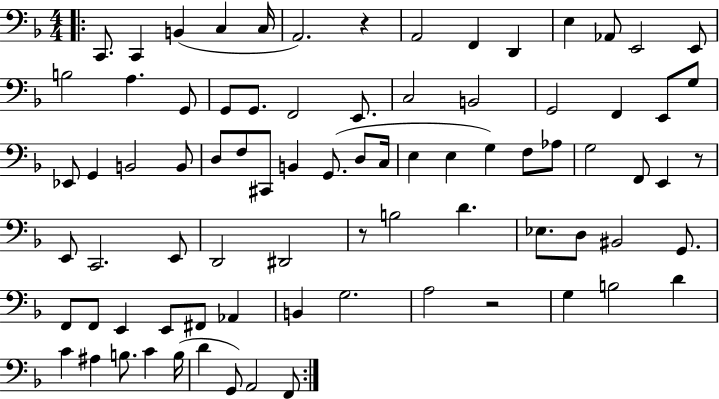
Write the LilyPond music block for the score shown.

{
  \clef bass
  \numericTimeSignature
  \time 4/4
  \key f \major
  \repeat volta 2 { \bar ".|:" c,8. c,4 b,4( c4 c16 | a,2.) r4 | a,2 f,4 d,4 | e4 aes,8 e,2 e,8 | \break b2 a4. g,8 | g,8 g,8. f,2 e,8. | c2 b,2 | g,2 f,4 e,8 g8 | \break ees,8 g,4 b,2 b,8 | d8 f8 cis,8 b,4 g,8.( d8 c16 | e4 e4 g4) f8 aes8 | g2 f,8 e,4 r8 | \break e,8 c,2. e,8 | d,2 dis,2 | r8 b2 d'4. | ees8. d8 bis,2 g,8. | \break f,8 f,8 e,4 e,8 fis,8 aes,4 | b,4 g2. | a2 r2 | g4 b2 d'4 | \break c'4 ais4 b8. c'4 b16( | d'4 g,8) a,2 f,8 | }
}